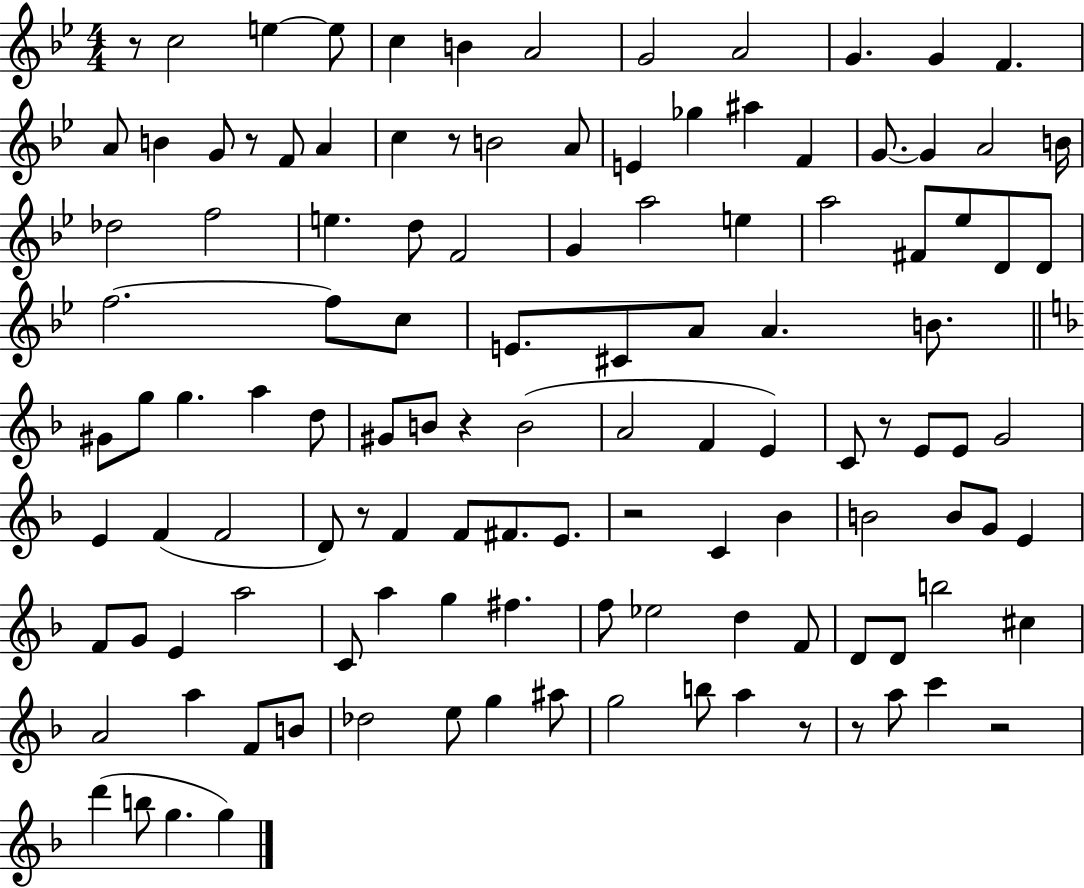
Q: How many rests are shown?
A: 10